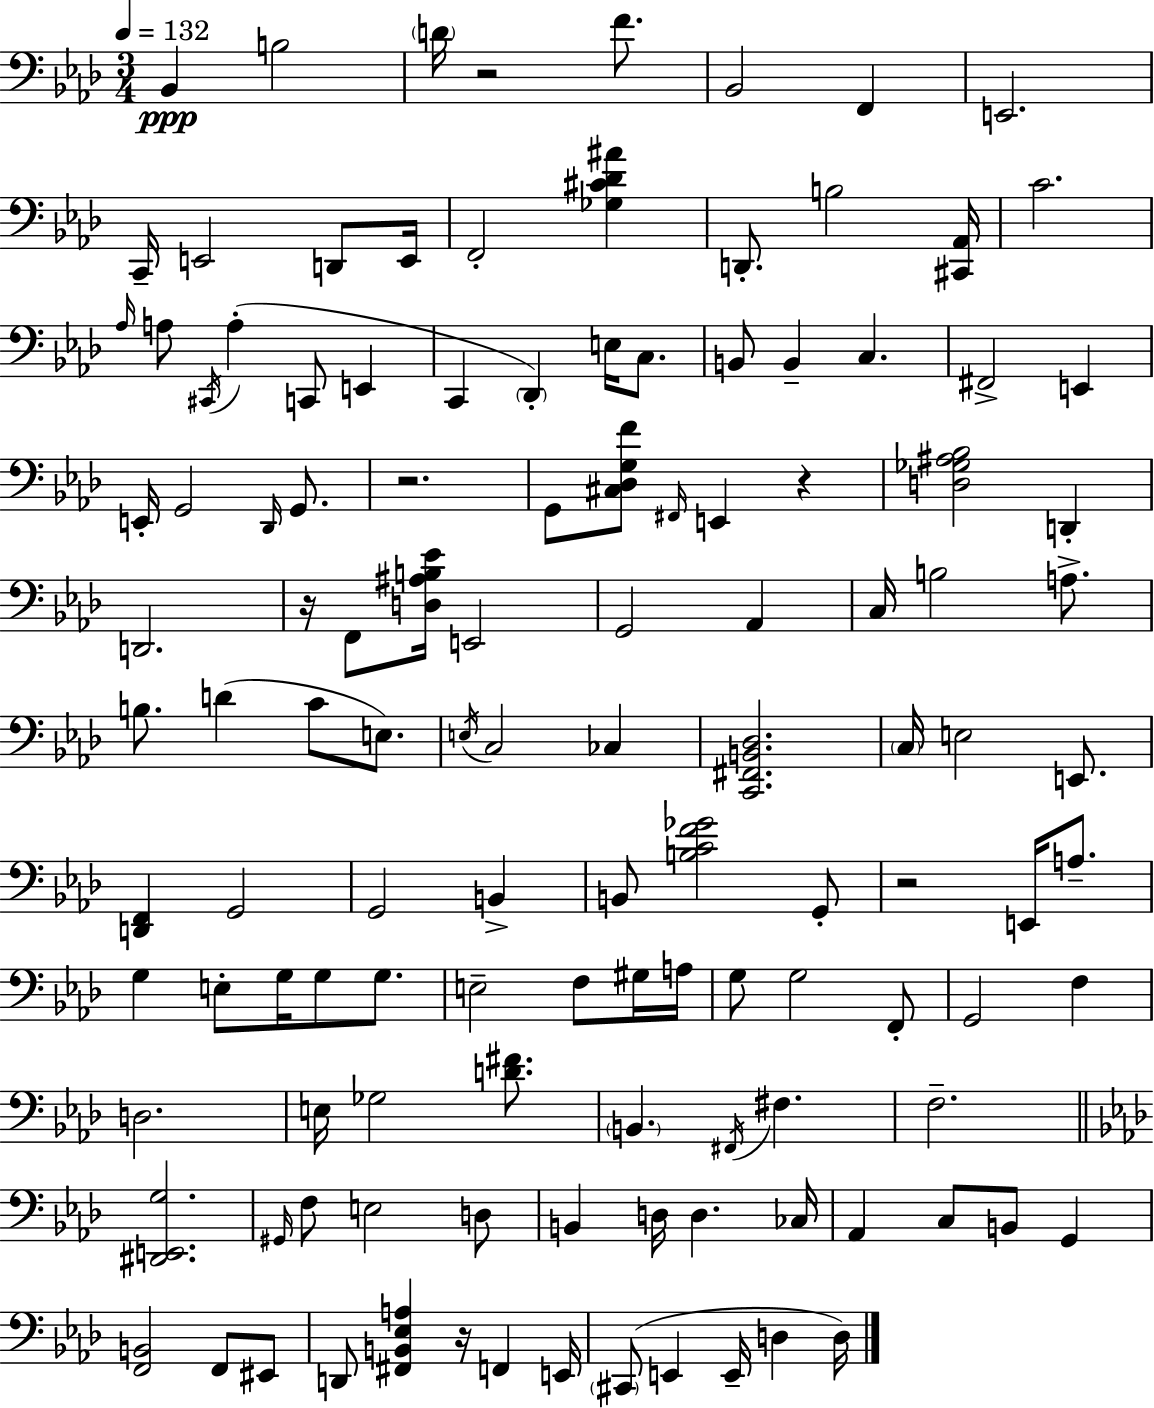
X:1
T:
M:3/4
L:1/8
Q:1/4=132
K:Ab clef=bass
!ppp!B,,2 =B,4 | =D/2 z4 F3/2 | B,,4 F,,2 | =E,,6 |
!tenuto!C,,/2 =E,,4 =D,, =E,,/2 | .F,,4 [_G,^CD^A]2 | .=D,,3/2 =B,4 [^C,,A,,]/2 | C6 |
{A,/2} =A, {/^C,,/2} (.=A,2 =C,, =E,,2 | C,,2 .D,,2) =E,/2 C,3/2 | =B,, !tenuto!=B,,2 C,3 | !accent!^F,,4 =E,,2 |
.=E,,/2 G,,4 {D,,/2} G,,3/2 | z6 | G,, [^C,D,G,F] {^F,,/2} =E,,2 z2 | [=D,_G,^A,B,]4 .=D,,2 |
=D,,6 | z/2 F,, [=D,^A,=B,E]/2 =E,,4 | G,,4 A,,2 | C,/2 =B,4 !accent!=A,3/2 |
=B,3/2 (=D2 C =E,3/2) | {/=E,/2} C,4 _C,2 | [C,,^F,,=B,,D,]6 | C,/2 =E,4 =E,,3/2 |
[=D,,F,,]2 G,,4 | G,,4 !accent!=B,,2 | =B,, [=B,CF_G]4 .=G,, | z4 =E,,/2 !tenuto!=A,3/2 |
G,2 .=E, G,/2 G, G,3/2 | !tenuto!=E,4 F, ^G,/2 =A,/2 | G, G,4 .F,, | G,,4 F,2 |
=D,6 | =E,/2 _G,4 [=D^F]3/2 | =B,,3 {/^F,,/2} ^F,3 | !tenuto!F,6 ||
K:Fm clef=bass
[^D,,=E,,G,]6 | {^G,,/2} F, =E,4 =D, | =B,,2 =D,/2 =D,3 _C,/2 | A,,2 C, =B,, G,,2 |
[F,,=B,,]4 F,, ^E,, | =D,, [^F,,=B,,E,=A,]2 z/2 =F,,2 =E,,/2 | (^C,, =E,,2 !tenuto!=E,,/2 =D,2 =D,/2) |]